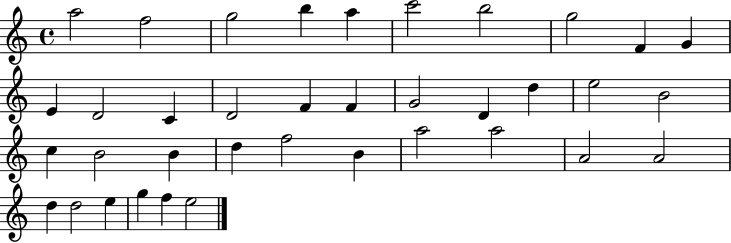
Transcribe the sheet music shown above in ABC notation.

X:1
T:
M:C
L:1/8
K:C
a4 f4 | g4 b2 a2 | c'4 b4 | g4 F2 G2 |
E2 D4 C2 | D4 F2 F2 | G4 D2 d2 | e4 B4 |
c2 B4 B2 | d2 f4 B2 | a4 a4 | A4 A4 |
d2 d4 e2 | g2 f2 e4 |]